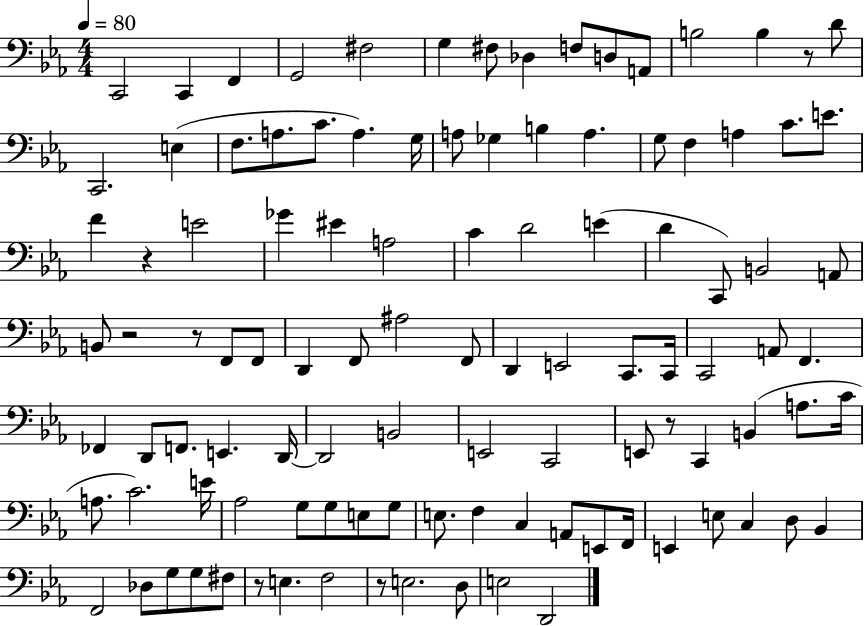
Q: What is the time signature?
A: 4/4